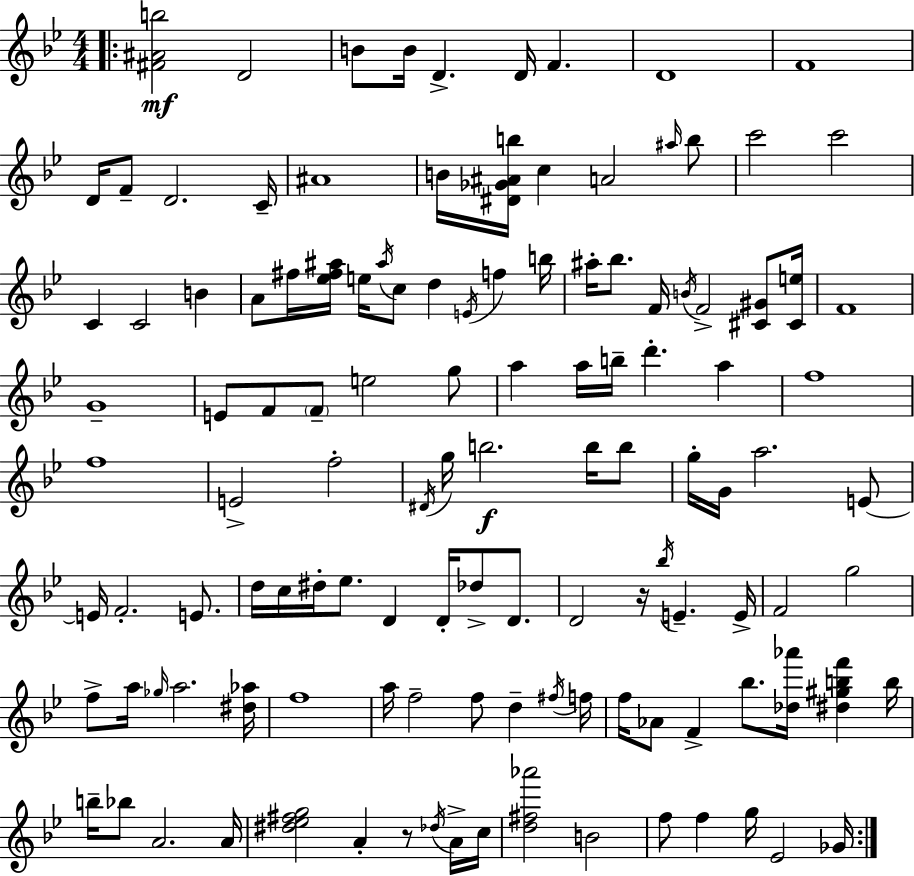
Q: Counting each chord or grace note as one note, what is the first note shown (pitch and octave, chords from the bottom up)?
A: [F#4,A#4,B5]